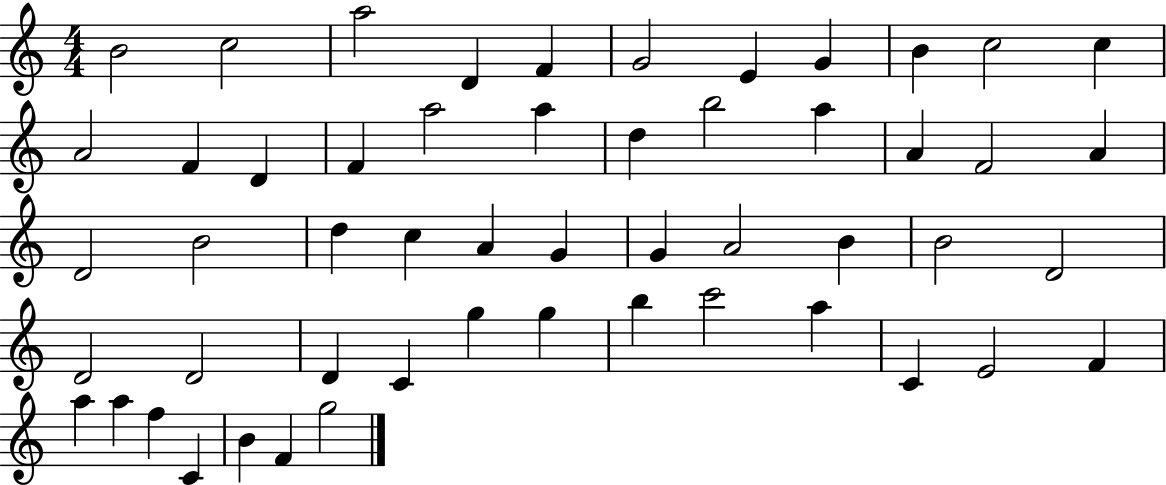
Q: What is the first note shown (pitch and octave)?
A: B4